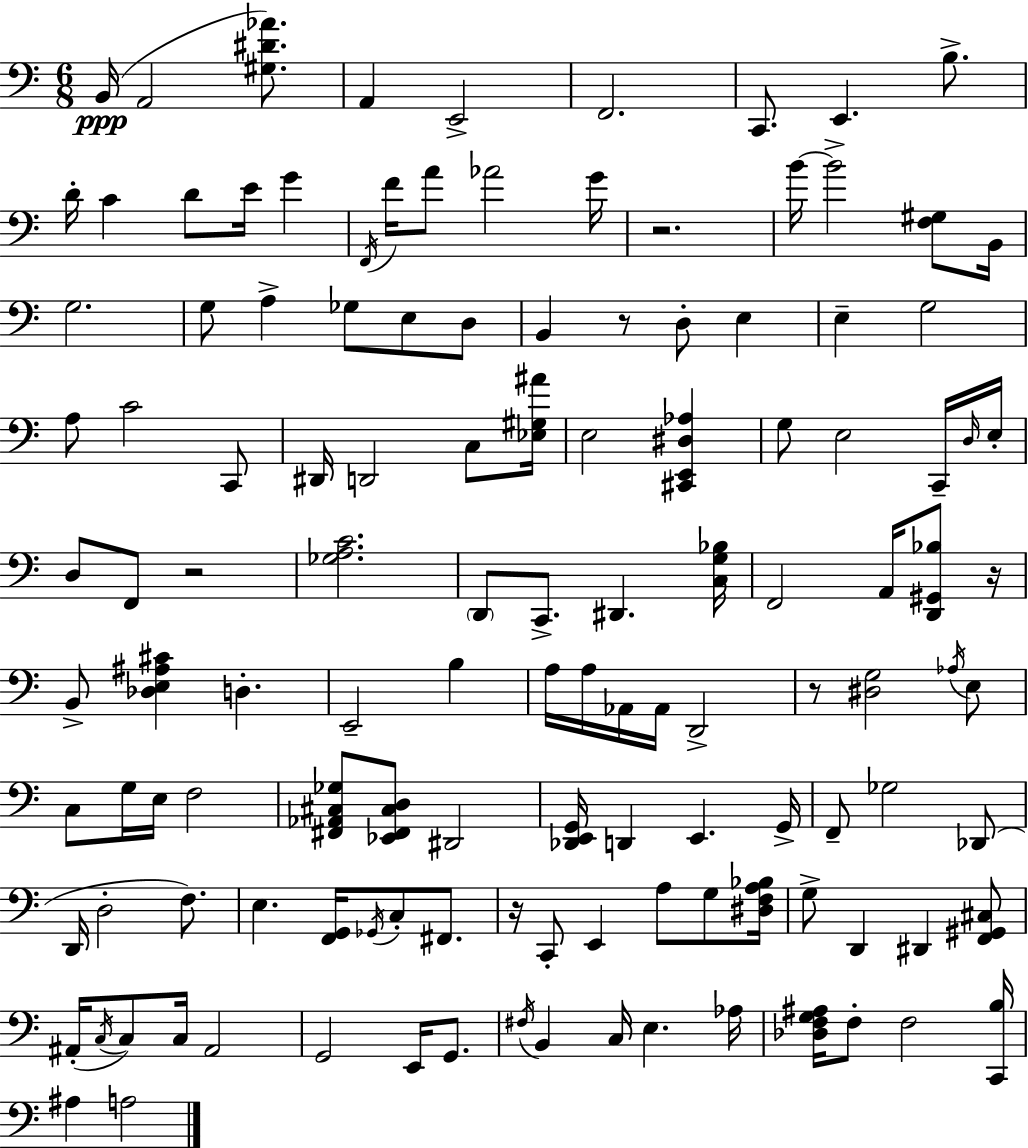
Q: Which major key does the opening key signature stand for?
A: C major